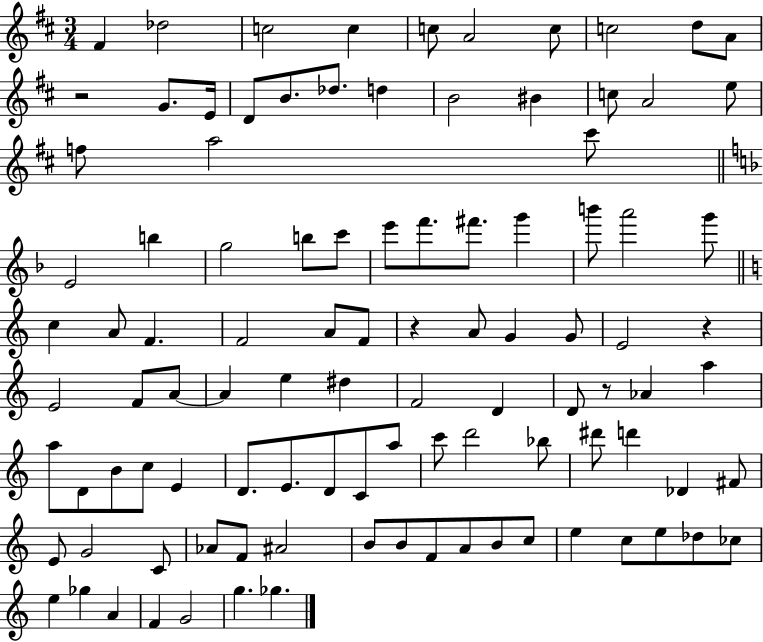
{
  \clef treble
  \numericTimeSignature
  \time 3/4
  \key d \major
  fis'4 des''2 | c''2 c''4 | c''8 a'2 c''8 | c''2 d''8 a'8 | \break r2 g'8. e'16 | d'8 b'8. des''8. d''4 | b'2 bis'4 | c''8 a'2 e''8 | \break f''8 a''2 cis'''8 | \bar "||" \break \key d \minor e'2 b''4 | g''2 b''8 c'''8 | e'''8 f'''8. fis'''8. g'''4 | b'''8 a'''2 g'''8 | \break \bar "||" \break \key a \minor c''4 a'8 f'4. | f'2 a'8 f'8 | r4 a'8 g'4 g'8 | e'2 r4 | \break e'2 f'8 a'8~ | a'4 e''4 dis''4 | f'2 d'4 | d'8 r8 aes'4 a''4 | \break a''8 d'8 b'8 c''8 e'4 | d'8. e'8. d'8 c'8 a''8 | c'''8 d'''2 bes''8 | dis'''8 d'''4 des'4 fis'8 | \break e'8 g'2 c'8 | aes'8 f'8 ais'2 | b'8 b'8 f'8 a'8 b'8 c''8 | e''4 c''8 e''8 des''8 ces''8 | \break e''4 ges''4 a'4 | f'4 g'2 | g''4. ges''4. | \bar "|."
}